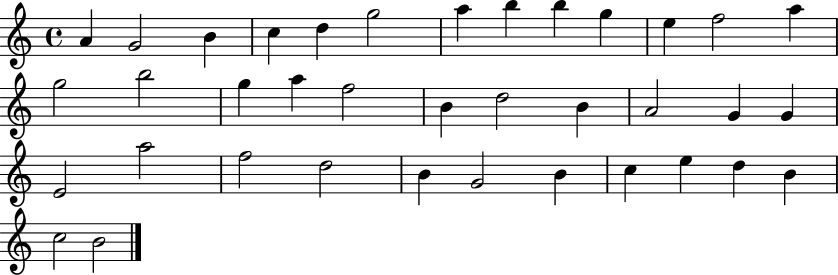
{
  \clef treble
  \time 4/4
  \defaultTimeSignature
  \key c \major
  a'4 g'2 b'4 | c''4 d''4 g''2 | a''4 b''4 b''4 g''4 | e''4 f''2 a''4 | \break g''2 b''2 | g''4 a''4 f''2 | b'4 d''2 b'4 | a'2 g'4 g'4 | \break e'2 a''2 | f''2 d''2 | b'4 g'2 b'4 | c''4 e''4 d''4 b'4 | \break c''2 b'2 | \bar "|."
}